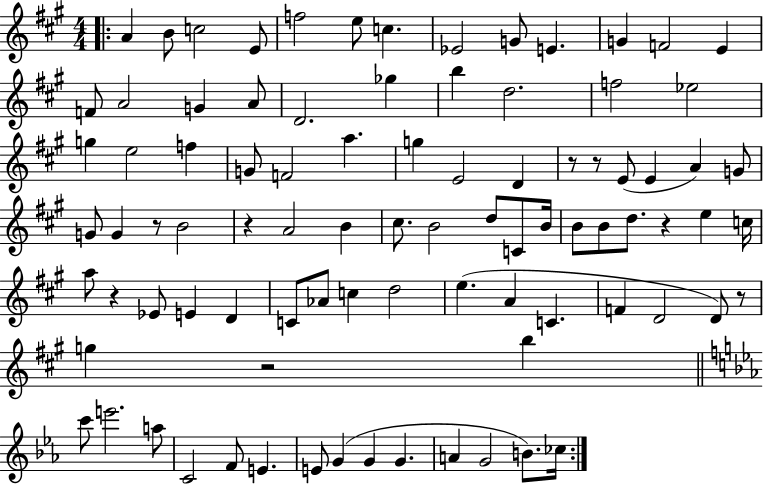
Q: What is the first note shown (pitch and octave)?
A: A4